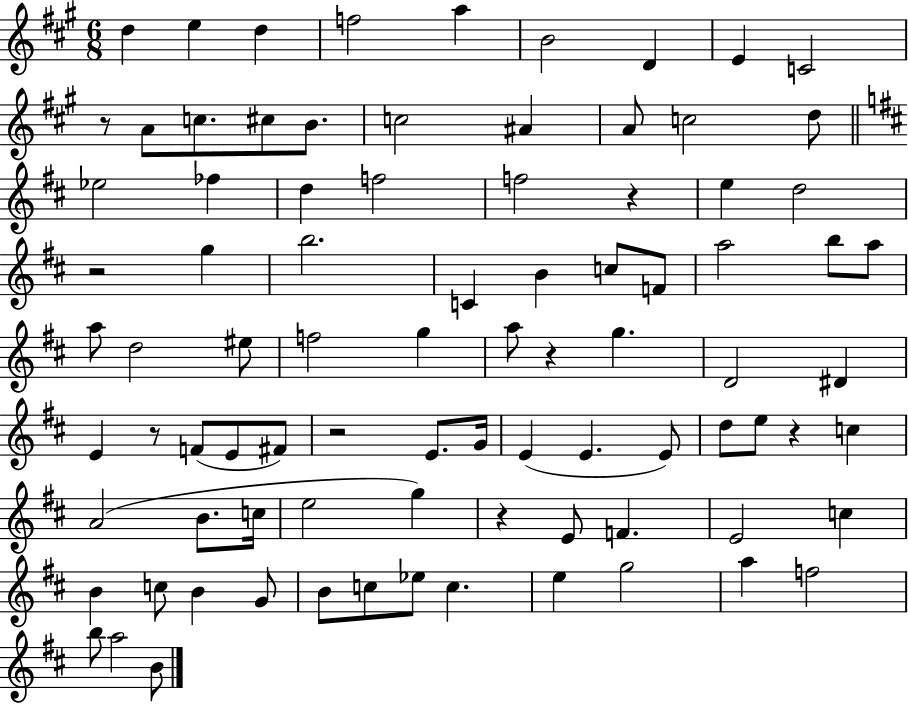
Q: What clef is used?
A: treble